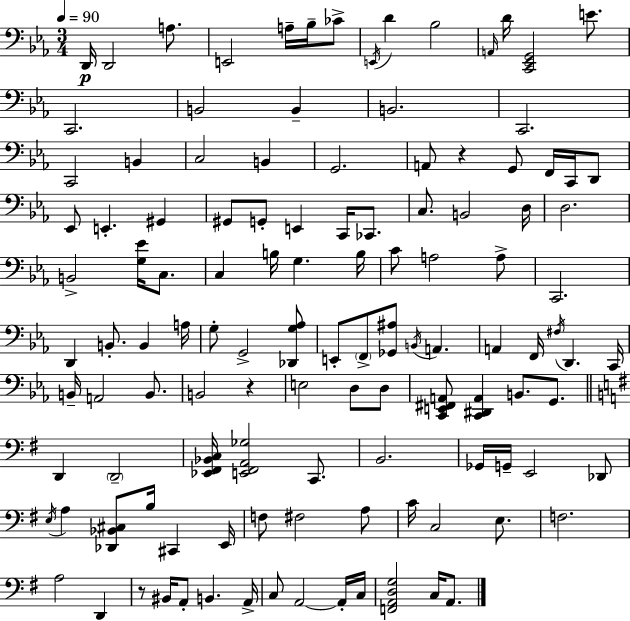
D2/s D2/h A3/e. E2/h A3/s Bb3/s Cb4/e {E2/s} D4/q Bb3/h {A2/s} D4/s [C2,Eb2,G2]/h E4/e. C2/h. B2/h B2/q B2/h. C2/h. C2/h B2/q C3/h B2/q G2/h. A2/e R/q G2/e F2/s C2/s D2/e Eb2/e E2/q. G#2/q G#2/e G2/e E2/q C2/s Cb2/e. C3/e. B2/h D3/s D3/h. B2/h [G3,Eb4]/s C3/e. C3/q B3/s G3/q. B3/s C4/e A3/h A3/e C2/h. D2/q B2/e. B2/q A3/s G3/e G2/h [Db2,G3,Ab3]/e E2/e F2/e [Gb2,A#3]/e {B2/s} A2/q. A2/q F2/s {F#3/s} D2/q. C2/s B2/s A2/h B2/e. B2/h R/q E3/h D3/e D3/e [C2,E2,F#2,A2]/e [C2,D#2,A2]/q B2/e. G2/e. D2/q D2/h [Eb2,F#2,Bb2,C3]/s [E2,F#2,A2,Gb3]/h C2/e. B2/h. Gb2/s G2/s E2/h Db2/e {E3/s} A3/q [Db2,Bb2,C#3]/e B3/s C#2/q E2/s F3/e F#3/h A3/e C4/s C3/h E3/e. F3/h. A3/h D2/q R/e B#2/s A2/e B2/q. A2/s C3/e A2/h A2/s C3/s [F2,A2,D3,G3]/h C3/s A2/e.